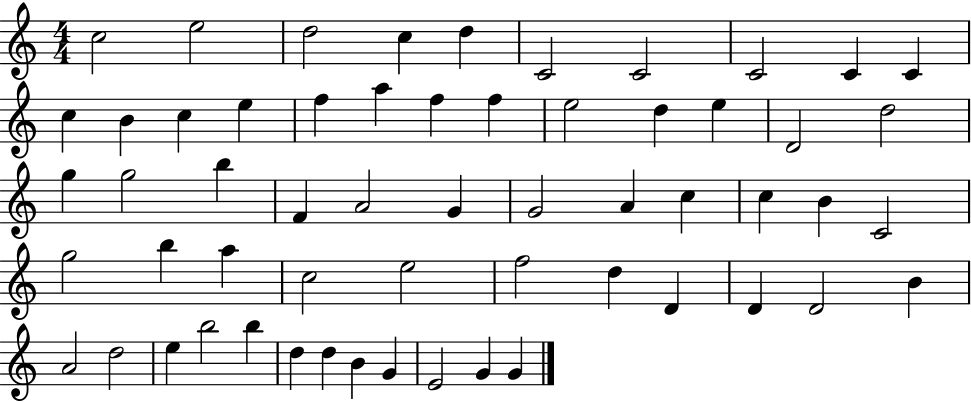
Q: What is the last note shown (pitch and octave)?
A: G4